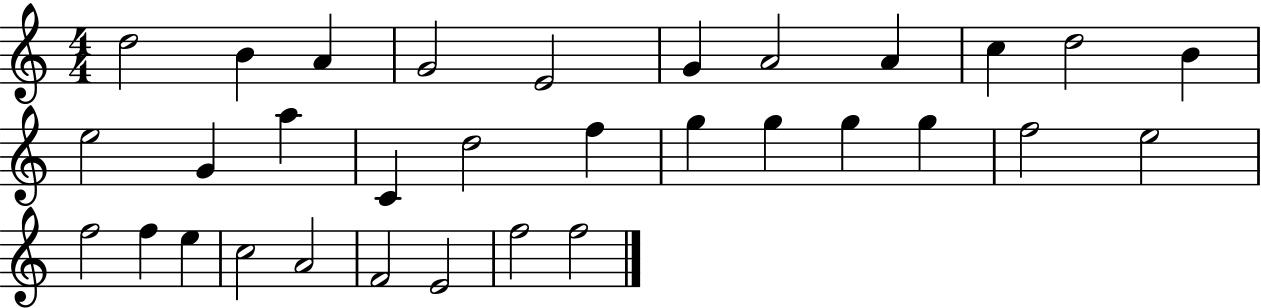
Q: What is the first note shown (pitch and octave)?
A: D5